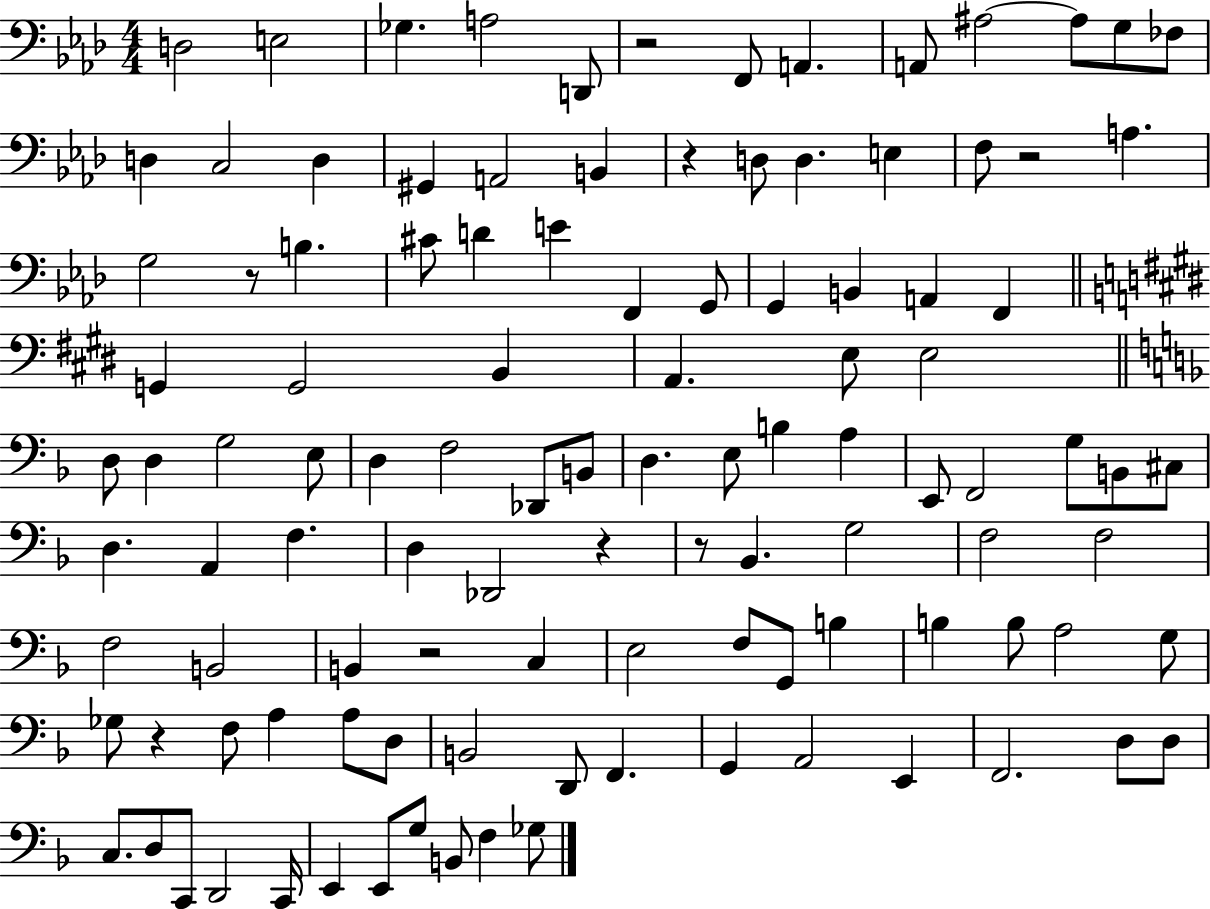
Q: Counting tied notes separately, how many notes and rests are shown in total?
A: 111